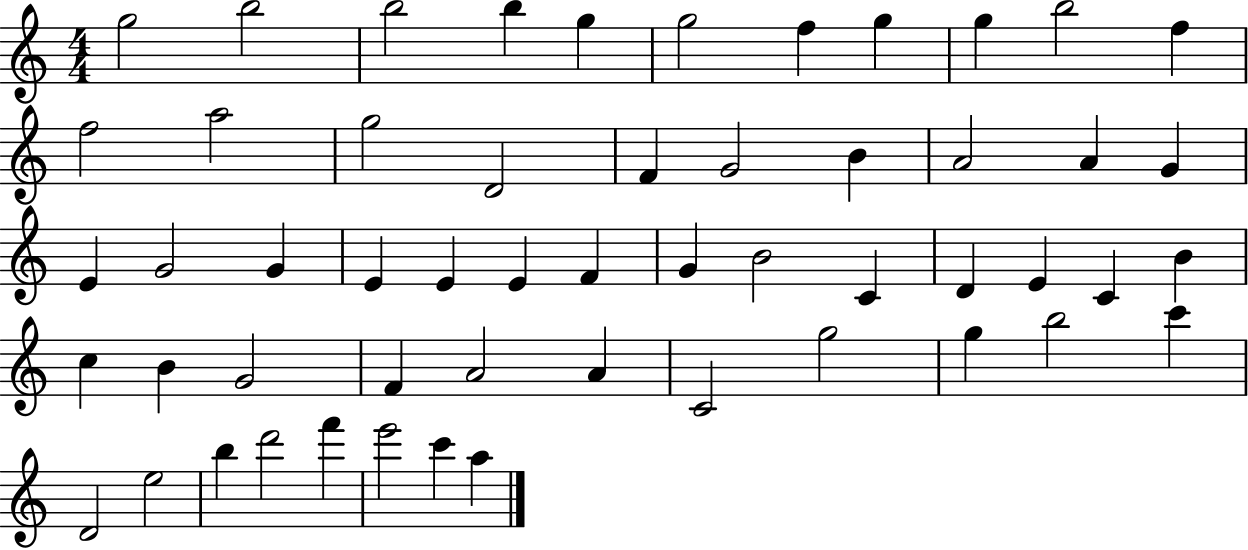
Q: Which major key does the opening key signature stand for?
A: C major